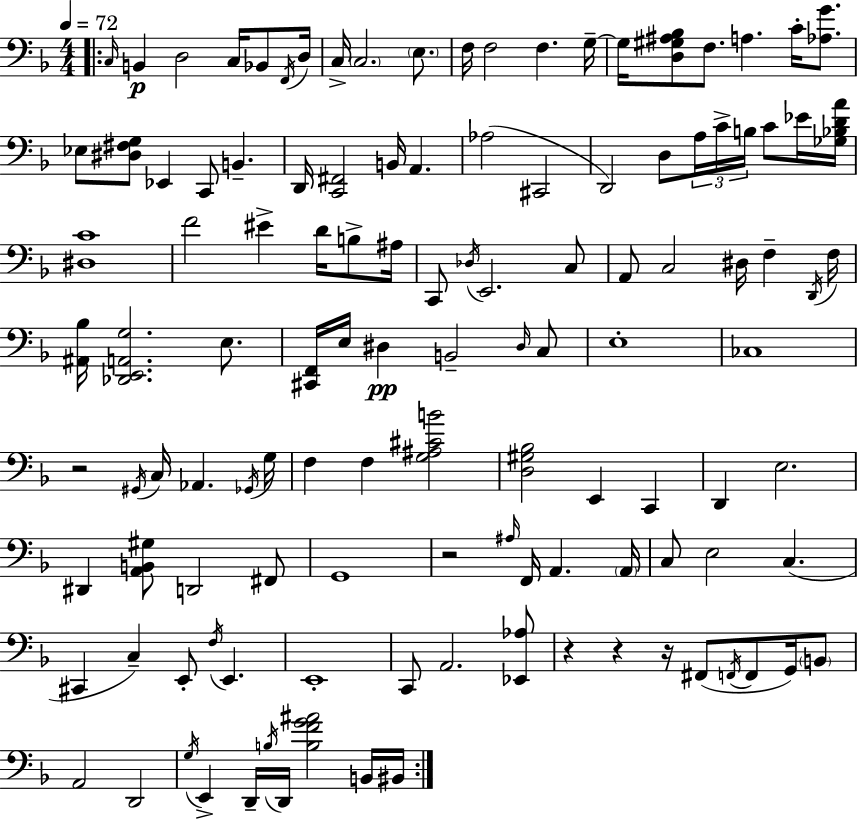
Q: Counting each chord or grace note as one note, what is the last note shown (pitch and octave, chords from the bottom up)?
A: B#2